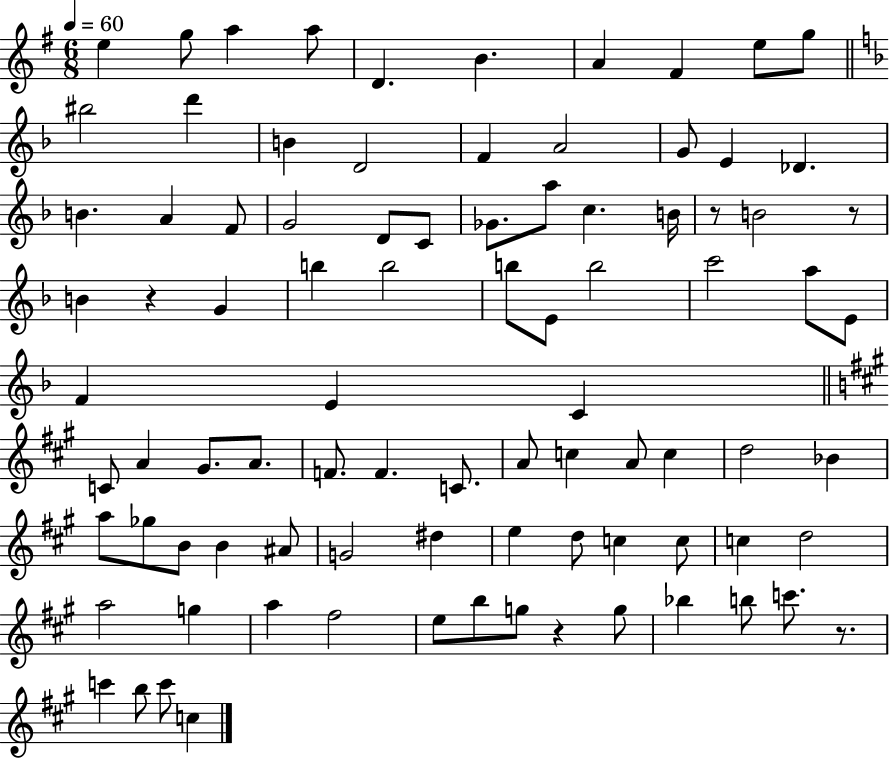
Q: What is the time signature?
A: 6/8